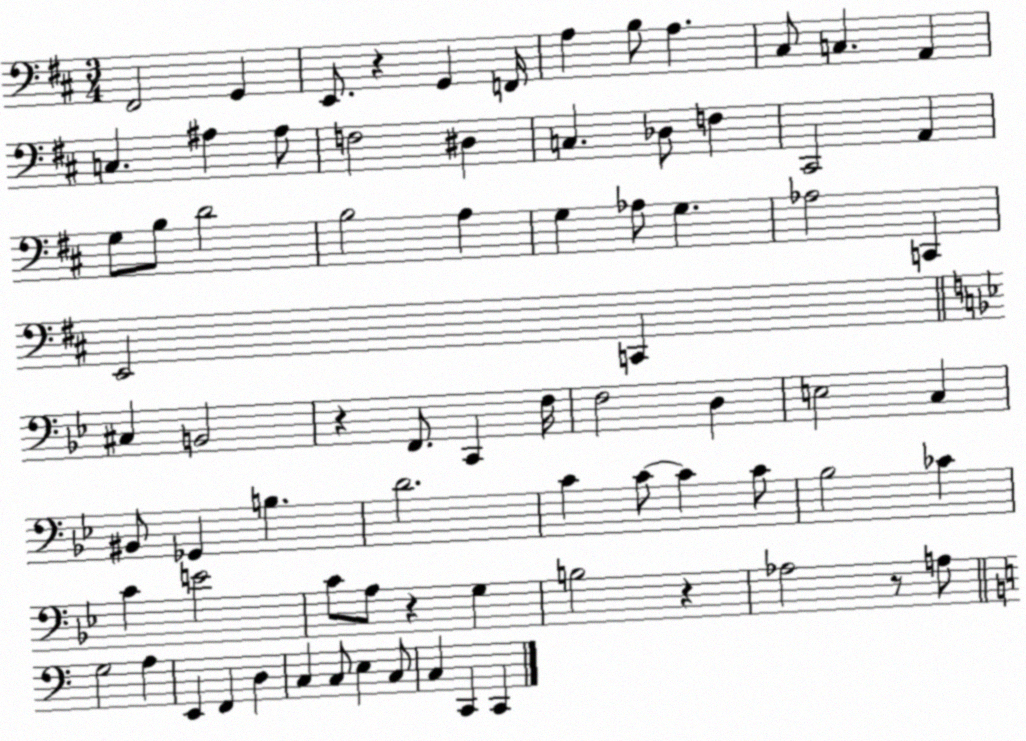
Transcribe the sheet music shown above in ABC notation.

X:1
T:
M:3/4
L:1/8
K:D clef=bass
F,,4 G,,2 | E,,3/2 z2 G,,2 =F,,/2 | A,2 B, A,3 | C, =C,3 A,,2 |
=C,3 ^A,2 ^A, | =F,4 ^D,2 | =C,3 _D, =F,2 | C,,4 A,,2 |
G, B, D4 | B,4 A,2 | G,2 _A, G,3 | _A,4 =C,,2 |
E,,4 =C,,2 ||
K:Bb clef=bass
^C,2 =B,,4 | z2 F,,3/2 C,,2 F,/2 | F,4 D,2 | =E,4 C,2 |
^B,, _G,,2 =B,3 | D6 | C2 C- C2 C | B,4 _C2 |
C2 =E4 | C A, z2 G,2 | =B,4 z2 | _A,4 z =A, ||
K:Am clef=bass
G,4 A,2 | E,,2 F,,2 D,2 | C,2 C, E,2 C, | C,2 C,,2 C,,2 |]